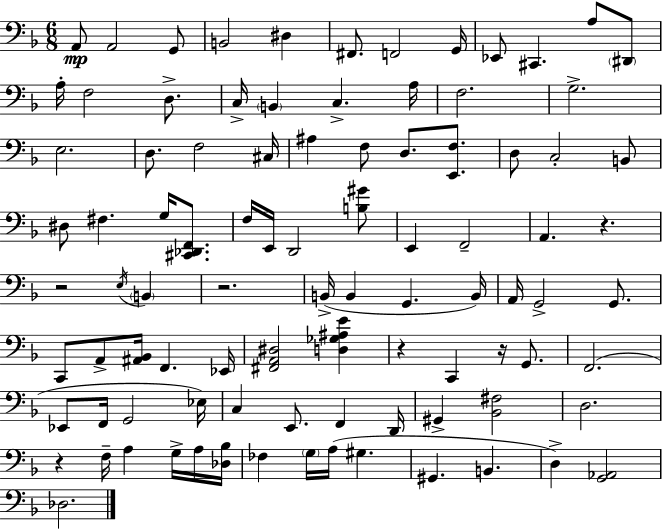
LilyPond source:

{
  \clef bass
  \numericTimeSignature
  \time 6/8
  \key f \major
  a,8\mp a,2 g,8 | b,2 dis4 | fis,8. f,2 g,16 | ees,8 cis,4. a8 \parenthesize dis,8 | \break a16-. f2 d8.-> | c16-> \parenthesize b,4 c4.-> a16 | f2. | g2.-> | \break e2. | d8. f2 cis16 | ais4 f8 d8. <e, f>8. | d8 c2-. b,8 | \break dis8 fis4. g16 <cis, des, f,>8. | f16 e,16 d,2 <b gis'>8 | e,4 f,2-- | a,4. r4. | \break r2 \acciaccatura { e16 } \parenthesize b,4 | r2. | b,16->( b,4 g,4. b,16) | a,16 g,2-> g,8. | \break c,8 a,8-> <ais, bes,>16 f,4. ees,16 | <fis, a, dis>2 <d ges ais e'>4 | r4 c,4 r16 g,8. | f,2.( | \break ees,8 f,16 g,2 ees16) | c4 e,8. f,4 d,16 | gis,4-> <bes, fis>2 | d2. | \break r4 f16-- a4 g16-> a16 <des bes>16 | fes4 \parenthesize g16 a16( gis4. | gis,4. b,4. | d4->) <g, aes,>2 | \break des2. | \bar "|."
}